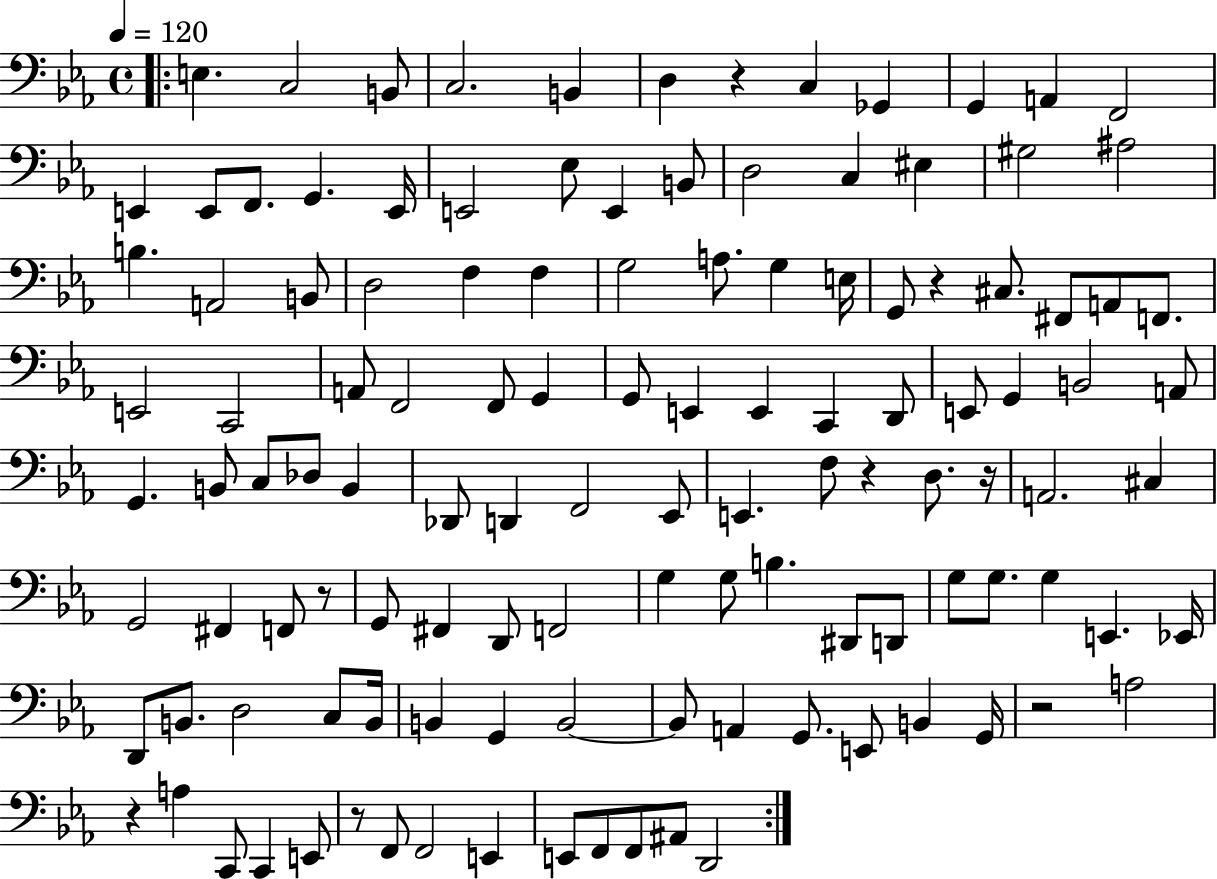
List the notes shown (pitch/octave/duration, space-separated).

E3/q. C3/h B2/e C3/h. B2/q D3/q R/q C3/q Gb2/q G2/q A2/q F2/h E2/q E2/e F2/e. G2/q. E2/s E2/h Eb3/e E2/q B2/e D3/h C3/q E#3/q G#3/h A#3/h B3/q. A2/h B2/e D3/h F3/q F3/q G3/h A3/e. G3/q E3/s G2/e R/q C#3/e. F#2/e A2/e F2/e. E2/h C2/h A2/e F2/h F2/e G2/q G2/e E2/q E2/q C2/q D2/e E2/e G2/q B2/h A2/e G2/q. B2/e C3/e Db3/e B2/q Db2/e D2/q F2/h Eb2/e E2/q. F3/e R/q D3/e. R/s A2/h. C#3/q G2/h F#2/q F2/e R/e G2/e F#2/q D2/e F2/h G3/q G3/e B3/q. D#2/e D2/e G3/e G3/e. G3/q E2/q. Eb2/s D2/e B2/e. D3/h C3/e B2/s B2/q G2/q B2/h B2/e A2/q G2/e. E2/e B2/q G2/s R/h A3/h R/q A3/q C2/e C2/q E2/e R/e F2/e F2/h E2/q E2/e F2/e F2/e A#2/e D2/h